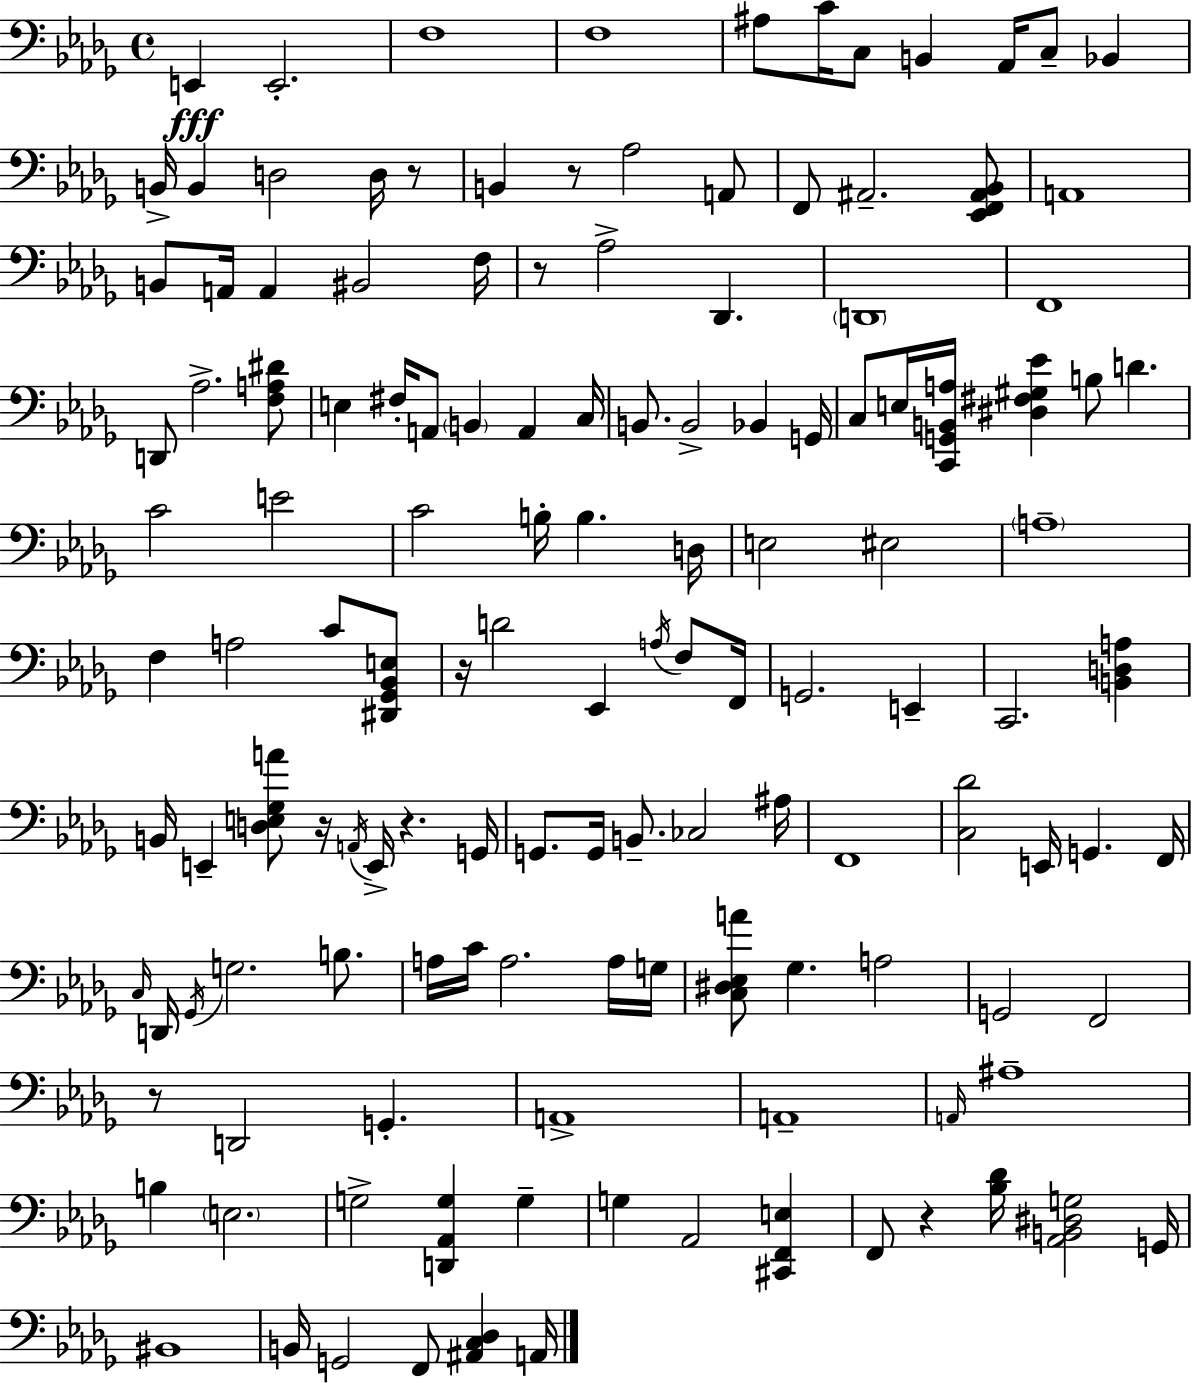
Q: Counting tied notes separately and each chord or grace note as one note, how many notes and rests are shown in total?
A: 135